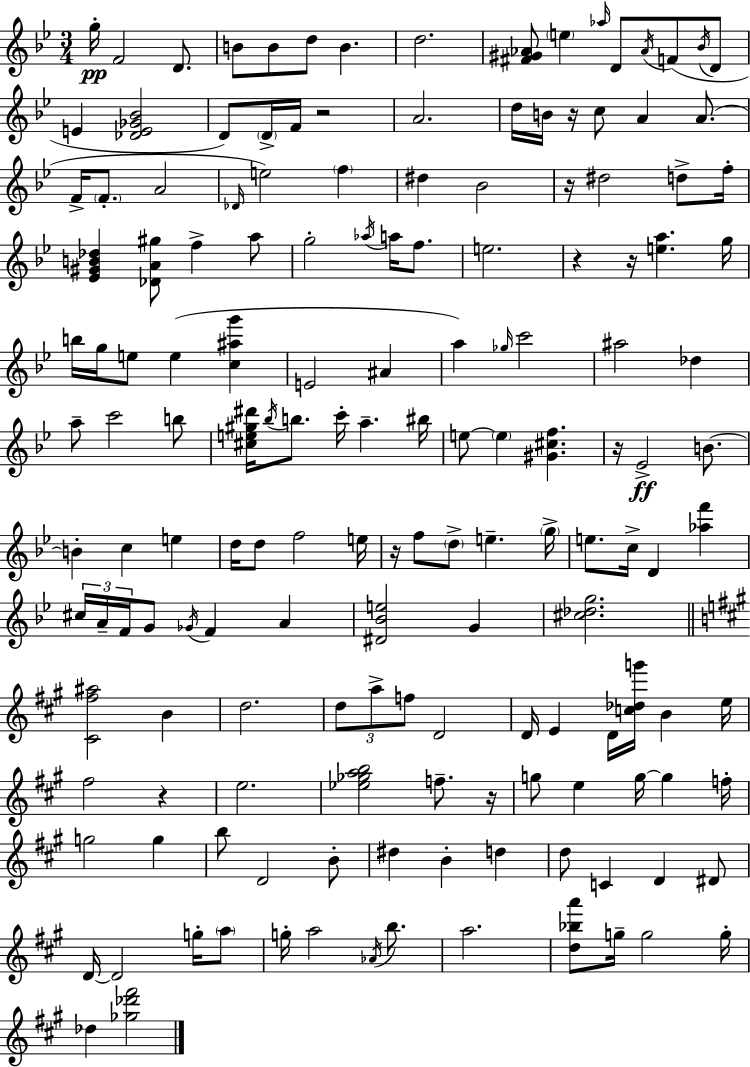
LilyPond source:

{
  \clef treble
  \numericTimeSignature
  \time 3/4
  \key bes \major
  g''16-.\pp f'2 d'8. | b'8 b'8 d''8 b'4. | d''2. | <fis' gis' aes'>8 \parenthesize e''4 \grace { aes''16 } d'8 \acciaccatura { aes'16 } f'8( \acciaccatura { bes'16 } d'8 | \break e'4 <des' e' ges' bes'>2 | d'8) \parenthesize d'16-> f'16 r2 | a'2. | d''16 b'16 r16 c''8 a'4 a'8.( | \break f'16-> \parenthesize f'8.-. a'2 | \grace { des'16 } e''2) \parenthesize f''4 | dis''4 bes'2 | r16 dis''2 d''8-> f''16-. | \break <ees' gis' b' des''>4 <des' a' gis''>8 f''4-> a''8 | g''2-. \acciaccatura { aes''16 } a''16 f''8. | e''2. | r4 r16 <e'' a''>4. g''16 | \break b''16 g''16 e''8 e''4( <c'' ais'' g'''>4 | e'2 ais'4 | a''4) \grace { ges''16 } c'''2 | ais''2 des''4 | \break a''8-- c'''2 b''8 | <cis'' e'' gis'' dis'''>16 \acciaccatura { bes''16 } b''8. c'''16-. a''4.-- bis''16 | e''8~ \parenthesize e''4 <gis' cis'' f''>4. | r16 ees'2->\ff b'8.~ | \break b'4-. c''4 e''4 | d''16 d''8 f''2 e''16 | r16 f''8 \parenthesize d''8-> e''4.-- \parenthesize g''16-> | e''8. c''16-> d'4 <aes'' f'''>4 | \break \tuplet 3/2 { cis''16 a'16-- f'16 } g'8 \acciaccatura { ges'16 } f'4 a'4 | <dis' bes' e''>2 g'4 | <cis'' des'' g''>2. | \bar "||" \break \key a \major <cis' fis'' ais''>2 b'4 | d''2. | \tuplet 3/2 { d''8 a''8-> f''8 } d'2 | d'16 e'4 d'16 <c'' des'' g'''>16 b'4 e''16 | \break fis''2 r4 | e''2. | <ees'' ges'' a'' b''>2 f''8.-- r16 | g''8 e''4 g''16~ g''4 f''16-. | \break g''2 g''4 | b''8 d'2 b'8-. | dis''4 b'4-. d''4 | d''8 c'4 d'4 dis'8 | \break d'16~ d'2 g''16-. \parenthesize a''8 | g''16-. a''2 \acciaccatura { aes'16 } b''8. | a''2. | <d'' bes'' a'''>8 g''16-- g''2 g''16-. | \break des''4 <ges'' des''' fis'''>2 | \bar "|."
}